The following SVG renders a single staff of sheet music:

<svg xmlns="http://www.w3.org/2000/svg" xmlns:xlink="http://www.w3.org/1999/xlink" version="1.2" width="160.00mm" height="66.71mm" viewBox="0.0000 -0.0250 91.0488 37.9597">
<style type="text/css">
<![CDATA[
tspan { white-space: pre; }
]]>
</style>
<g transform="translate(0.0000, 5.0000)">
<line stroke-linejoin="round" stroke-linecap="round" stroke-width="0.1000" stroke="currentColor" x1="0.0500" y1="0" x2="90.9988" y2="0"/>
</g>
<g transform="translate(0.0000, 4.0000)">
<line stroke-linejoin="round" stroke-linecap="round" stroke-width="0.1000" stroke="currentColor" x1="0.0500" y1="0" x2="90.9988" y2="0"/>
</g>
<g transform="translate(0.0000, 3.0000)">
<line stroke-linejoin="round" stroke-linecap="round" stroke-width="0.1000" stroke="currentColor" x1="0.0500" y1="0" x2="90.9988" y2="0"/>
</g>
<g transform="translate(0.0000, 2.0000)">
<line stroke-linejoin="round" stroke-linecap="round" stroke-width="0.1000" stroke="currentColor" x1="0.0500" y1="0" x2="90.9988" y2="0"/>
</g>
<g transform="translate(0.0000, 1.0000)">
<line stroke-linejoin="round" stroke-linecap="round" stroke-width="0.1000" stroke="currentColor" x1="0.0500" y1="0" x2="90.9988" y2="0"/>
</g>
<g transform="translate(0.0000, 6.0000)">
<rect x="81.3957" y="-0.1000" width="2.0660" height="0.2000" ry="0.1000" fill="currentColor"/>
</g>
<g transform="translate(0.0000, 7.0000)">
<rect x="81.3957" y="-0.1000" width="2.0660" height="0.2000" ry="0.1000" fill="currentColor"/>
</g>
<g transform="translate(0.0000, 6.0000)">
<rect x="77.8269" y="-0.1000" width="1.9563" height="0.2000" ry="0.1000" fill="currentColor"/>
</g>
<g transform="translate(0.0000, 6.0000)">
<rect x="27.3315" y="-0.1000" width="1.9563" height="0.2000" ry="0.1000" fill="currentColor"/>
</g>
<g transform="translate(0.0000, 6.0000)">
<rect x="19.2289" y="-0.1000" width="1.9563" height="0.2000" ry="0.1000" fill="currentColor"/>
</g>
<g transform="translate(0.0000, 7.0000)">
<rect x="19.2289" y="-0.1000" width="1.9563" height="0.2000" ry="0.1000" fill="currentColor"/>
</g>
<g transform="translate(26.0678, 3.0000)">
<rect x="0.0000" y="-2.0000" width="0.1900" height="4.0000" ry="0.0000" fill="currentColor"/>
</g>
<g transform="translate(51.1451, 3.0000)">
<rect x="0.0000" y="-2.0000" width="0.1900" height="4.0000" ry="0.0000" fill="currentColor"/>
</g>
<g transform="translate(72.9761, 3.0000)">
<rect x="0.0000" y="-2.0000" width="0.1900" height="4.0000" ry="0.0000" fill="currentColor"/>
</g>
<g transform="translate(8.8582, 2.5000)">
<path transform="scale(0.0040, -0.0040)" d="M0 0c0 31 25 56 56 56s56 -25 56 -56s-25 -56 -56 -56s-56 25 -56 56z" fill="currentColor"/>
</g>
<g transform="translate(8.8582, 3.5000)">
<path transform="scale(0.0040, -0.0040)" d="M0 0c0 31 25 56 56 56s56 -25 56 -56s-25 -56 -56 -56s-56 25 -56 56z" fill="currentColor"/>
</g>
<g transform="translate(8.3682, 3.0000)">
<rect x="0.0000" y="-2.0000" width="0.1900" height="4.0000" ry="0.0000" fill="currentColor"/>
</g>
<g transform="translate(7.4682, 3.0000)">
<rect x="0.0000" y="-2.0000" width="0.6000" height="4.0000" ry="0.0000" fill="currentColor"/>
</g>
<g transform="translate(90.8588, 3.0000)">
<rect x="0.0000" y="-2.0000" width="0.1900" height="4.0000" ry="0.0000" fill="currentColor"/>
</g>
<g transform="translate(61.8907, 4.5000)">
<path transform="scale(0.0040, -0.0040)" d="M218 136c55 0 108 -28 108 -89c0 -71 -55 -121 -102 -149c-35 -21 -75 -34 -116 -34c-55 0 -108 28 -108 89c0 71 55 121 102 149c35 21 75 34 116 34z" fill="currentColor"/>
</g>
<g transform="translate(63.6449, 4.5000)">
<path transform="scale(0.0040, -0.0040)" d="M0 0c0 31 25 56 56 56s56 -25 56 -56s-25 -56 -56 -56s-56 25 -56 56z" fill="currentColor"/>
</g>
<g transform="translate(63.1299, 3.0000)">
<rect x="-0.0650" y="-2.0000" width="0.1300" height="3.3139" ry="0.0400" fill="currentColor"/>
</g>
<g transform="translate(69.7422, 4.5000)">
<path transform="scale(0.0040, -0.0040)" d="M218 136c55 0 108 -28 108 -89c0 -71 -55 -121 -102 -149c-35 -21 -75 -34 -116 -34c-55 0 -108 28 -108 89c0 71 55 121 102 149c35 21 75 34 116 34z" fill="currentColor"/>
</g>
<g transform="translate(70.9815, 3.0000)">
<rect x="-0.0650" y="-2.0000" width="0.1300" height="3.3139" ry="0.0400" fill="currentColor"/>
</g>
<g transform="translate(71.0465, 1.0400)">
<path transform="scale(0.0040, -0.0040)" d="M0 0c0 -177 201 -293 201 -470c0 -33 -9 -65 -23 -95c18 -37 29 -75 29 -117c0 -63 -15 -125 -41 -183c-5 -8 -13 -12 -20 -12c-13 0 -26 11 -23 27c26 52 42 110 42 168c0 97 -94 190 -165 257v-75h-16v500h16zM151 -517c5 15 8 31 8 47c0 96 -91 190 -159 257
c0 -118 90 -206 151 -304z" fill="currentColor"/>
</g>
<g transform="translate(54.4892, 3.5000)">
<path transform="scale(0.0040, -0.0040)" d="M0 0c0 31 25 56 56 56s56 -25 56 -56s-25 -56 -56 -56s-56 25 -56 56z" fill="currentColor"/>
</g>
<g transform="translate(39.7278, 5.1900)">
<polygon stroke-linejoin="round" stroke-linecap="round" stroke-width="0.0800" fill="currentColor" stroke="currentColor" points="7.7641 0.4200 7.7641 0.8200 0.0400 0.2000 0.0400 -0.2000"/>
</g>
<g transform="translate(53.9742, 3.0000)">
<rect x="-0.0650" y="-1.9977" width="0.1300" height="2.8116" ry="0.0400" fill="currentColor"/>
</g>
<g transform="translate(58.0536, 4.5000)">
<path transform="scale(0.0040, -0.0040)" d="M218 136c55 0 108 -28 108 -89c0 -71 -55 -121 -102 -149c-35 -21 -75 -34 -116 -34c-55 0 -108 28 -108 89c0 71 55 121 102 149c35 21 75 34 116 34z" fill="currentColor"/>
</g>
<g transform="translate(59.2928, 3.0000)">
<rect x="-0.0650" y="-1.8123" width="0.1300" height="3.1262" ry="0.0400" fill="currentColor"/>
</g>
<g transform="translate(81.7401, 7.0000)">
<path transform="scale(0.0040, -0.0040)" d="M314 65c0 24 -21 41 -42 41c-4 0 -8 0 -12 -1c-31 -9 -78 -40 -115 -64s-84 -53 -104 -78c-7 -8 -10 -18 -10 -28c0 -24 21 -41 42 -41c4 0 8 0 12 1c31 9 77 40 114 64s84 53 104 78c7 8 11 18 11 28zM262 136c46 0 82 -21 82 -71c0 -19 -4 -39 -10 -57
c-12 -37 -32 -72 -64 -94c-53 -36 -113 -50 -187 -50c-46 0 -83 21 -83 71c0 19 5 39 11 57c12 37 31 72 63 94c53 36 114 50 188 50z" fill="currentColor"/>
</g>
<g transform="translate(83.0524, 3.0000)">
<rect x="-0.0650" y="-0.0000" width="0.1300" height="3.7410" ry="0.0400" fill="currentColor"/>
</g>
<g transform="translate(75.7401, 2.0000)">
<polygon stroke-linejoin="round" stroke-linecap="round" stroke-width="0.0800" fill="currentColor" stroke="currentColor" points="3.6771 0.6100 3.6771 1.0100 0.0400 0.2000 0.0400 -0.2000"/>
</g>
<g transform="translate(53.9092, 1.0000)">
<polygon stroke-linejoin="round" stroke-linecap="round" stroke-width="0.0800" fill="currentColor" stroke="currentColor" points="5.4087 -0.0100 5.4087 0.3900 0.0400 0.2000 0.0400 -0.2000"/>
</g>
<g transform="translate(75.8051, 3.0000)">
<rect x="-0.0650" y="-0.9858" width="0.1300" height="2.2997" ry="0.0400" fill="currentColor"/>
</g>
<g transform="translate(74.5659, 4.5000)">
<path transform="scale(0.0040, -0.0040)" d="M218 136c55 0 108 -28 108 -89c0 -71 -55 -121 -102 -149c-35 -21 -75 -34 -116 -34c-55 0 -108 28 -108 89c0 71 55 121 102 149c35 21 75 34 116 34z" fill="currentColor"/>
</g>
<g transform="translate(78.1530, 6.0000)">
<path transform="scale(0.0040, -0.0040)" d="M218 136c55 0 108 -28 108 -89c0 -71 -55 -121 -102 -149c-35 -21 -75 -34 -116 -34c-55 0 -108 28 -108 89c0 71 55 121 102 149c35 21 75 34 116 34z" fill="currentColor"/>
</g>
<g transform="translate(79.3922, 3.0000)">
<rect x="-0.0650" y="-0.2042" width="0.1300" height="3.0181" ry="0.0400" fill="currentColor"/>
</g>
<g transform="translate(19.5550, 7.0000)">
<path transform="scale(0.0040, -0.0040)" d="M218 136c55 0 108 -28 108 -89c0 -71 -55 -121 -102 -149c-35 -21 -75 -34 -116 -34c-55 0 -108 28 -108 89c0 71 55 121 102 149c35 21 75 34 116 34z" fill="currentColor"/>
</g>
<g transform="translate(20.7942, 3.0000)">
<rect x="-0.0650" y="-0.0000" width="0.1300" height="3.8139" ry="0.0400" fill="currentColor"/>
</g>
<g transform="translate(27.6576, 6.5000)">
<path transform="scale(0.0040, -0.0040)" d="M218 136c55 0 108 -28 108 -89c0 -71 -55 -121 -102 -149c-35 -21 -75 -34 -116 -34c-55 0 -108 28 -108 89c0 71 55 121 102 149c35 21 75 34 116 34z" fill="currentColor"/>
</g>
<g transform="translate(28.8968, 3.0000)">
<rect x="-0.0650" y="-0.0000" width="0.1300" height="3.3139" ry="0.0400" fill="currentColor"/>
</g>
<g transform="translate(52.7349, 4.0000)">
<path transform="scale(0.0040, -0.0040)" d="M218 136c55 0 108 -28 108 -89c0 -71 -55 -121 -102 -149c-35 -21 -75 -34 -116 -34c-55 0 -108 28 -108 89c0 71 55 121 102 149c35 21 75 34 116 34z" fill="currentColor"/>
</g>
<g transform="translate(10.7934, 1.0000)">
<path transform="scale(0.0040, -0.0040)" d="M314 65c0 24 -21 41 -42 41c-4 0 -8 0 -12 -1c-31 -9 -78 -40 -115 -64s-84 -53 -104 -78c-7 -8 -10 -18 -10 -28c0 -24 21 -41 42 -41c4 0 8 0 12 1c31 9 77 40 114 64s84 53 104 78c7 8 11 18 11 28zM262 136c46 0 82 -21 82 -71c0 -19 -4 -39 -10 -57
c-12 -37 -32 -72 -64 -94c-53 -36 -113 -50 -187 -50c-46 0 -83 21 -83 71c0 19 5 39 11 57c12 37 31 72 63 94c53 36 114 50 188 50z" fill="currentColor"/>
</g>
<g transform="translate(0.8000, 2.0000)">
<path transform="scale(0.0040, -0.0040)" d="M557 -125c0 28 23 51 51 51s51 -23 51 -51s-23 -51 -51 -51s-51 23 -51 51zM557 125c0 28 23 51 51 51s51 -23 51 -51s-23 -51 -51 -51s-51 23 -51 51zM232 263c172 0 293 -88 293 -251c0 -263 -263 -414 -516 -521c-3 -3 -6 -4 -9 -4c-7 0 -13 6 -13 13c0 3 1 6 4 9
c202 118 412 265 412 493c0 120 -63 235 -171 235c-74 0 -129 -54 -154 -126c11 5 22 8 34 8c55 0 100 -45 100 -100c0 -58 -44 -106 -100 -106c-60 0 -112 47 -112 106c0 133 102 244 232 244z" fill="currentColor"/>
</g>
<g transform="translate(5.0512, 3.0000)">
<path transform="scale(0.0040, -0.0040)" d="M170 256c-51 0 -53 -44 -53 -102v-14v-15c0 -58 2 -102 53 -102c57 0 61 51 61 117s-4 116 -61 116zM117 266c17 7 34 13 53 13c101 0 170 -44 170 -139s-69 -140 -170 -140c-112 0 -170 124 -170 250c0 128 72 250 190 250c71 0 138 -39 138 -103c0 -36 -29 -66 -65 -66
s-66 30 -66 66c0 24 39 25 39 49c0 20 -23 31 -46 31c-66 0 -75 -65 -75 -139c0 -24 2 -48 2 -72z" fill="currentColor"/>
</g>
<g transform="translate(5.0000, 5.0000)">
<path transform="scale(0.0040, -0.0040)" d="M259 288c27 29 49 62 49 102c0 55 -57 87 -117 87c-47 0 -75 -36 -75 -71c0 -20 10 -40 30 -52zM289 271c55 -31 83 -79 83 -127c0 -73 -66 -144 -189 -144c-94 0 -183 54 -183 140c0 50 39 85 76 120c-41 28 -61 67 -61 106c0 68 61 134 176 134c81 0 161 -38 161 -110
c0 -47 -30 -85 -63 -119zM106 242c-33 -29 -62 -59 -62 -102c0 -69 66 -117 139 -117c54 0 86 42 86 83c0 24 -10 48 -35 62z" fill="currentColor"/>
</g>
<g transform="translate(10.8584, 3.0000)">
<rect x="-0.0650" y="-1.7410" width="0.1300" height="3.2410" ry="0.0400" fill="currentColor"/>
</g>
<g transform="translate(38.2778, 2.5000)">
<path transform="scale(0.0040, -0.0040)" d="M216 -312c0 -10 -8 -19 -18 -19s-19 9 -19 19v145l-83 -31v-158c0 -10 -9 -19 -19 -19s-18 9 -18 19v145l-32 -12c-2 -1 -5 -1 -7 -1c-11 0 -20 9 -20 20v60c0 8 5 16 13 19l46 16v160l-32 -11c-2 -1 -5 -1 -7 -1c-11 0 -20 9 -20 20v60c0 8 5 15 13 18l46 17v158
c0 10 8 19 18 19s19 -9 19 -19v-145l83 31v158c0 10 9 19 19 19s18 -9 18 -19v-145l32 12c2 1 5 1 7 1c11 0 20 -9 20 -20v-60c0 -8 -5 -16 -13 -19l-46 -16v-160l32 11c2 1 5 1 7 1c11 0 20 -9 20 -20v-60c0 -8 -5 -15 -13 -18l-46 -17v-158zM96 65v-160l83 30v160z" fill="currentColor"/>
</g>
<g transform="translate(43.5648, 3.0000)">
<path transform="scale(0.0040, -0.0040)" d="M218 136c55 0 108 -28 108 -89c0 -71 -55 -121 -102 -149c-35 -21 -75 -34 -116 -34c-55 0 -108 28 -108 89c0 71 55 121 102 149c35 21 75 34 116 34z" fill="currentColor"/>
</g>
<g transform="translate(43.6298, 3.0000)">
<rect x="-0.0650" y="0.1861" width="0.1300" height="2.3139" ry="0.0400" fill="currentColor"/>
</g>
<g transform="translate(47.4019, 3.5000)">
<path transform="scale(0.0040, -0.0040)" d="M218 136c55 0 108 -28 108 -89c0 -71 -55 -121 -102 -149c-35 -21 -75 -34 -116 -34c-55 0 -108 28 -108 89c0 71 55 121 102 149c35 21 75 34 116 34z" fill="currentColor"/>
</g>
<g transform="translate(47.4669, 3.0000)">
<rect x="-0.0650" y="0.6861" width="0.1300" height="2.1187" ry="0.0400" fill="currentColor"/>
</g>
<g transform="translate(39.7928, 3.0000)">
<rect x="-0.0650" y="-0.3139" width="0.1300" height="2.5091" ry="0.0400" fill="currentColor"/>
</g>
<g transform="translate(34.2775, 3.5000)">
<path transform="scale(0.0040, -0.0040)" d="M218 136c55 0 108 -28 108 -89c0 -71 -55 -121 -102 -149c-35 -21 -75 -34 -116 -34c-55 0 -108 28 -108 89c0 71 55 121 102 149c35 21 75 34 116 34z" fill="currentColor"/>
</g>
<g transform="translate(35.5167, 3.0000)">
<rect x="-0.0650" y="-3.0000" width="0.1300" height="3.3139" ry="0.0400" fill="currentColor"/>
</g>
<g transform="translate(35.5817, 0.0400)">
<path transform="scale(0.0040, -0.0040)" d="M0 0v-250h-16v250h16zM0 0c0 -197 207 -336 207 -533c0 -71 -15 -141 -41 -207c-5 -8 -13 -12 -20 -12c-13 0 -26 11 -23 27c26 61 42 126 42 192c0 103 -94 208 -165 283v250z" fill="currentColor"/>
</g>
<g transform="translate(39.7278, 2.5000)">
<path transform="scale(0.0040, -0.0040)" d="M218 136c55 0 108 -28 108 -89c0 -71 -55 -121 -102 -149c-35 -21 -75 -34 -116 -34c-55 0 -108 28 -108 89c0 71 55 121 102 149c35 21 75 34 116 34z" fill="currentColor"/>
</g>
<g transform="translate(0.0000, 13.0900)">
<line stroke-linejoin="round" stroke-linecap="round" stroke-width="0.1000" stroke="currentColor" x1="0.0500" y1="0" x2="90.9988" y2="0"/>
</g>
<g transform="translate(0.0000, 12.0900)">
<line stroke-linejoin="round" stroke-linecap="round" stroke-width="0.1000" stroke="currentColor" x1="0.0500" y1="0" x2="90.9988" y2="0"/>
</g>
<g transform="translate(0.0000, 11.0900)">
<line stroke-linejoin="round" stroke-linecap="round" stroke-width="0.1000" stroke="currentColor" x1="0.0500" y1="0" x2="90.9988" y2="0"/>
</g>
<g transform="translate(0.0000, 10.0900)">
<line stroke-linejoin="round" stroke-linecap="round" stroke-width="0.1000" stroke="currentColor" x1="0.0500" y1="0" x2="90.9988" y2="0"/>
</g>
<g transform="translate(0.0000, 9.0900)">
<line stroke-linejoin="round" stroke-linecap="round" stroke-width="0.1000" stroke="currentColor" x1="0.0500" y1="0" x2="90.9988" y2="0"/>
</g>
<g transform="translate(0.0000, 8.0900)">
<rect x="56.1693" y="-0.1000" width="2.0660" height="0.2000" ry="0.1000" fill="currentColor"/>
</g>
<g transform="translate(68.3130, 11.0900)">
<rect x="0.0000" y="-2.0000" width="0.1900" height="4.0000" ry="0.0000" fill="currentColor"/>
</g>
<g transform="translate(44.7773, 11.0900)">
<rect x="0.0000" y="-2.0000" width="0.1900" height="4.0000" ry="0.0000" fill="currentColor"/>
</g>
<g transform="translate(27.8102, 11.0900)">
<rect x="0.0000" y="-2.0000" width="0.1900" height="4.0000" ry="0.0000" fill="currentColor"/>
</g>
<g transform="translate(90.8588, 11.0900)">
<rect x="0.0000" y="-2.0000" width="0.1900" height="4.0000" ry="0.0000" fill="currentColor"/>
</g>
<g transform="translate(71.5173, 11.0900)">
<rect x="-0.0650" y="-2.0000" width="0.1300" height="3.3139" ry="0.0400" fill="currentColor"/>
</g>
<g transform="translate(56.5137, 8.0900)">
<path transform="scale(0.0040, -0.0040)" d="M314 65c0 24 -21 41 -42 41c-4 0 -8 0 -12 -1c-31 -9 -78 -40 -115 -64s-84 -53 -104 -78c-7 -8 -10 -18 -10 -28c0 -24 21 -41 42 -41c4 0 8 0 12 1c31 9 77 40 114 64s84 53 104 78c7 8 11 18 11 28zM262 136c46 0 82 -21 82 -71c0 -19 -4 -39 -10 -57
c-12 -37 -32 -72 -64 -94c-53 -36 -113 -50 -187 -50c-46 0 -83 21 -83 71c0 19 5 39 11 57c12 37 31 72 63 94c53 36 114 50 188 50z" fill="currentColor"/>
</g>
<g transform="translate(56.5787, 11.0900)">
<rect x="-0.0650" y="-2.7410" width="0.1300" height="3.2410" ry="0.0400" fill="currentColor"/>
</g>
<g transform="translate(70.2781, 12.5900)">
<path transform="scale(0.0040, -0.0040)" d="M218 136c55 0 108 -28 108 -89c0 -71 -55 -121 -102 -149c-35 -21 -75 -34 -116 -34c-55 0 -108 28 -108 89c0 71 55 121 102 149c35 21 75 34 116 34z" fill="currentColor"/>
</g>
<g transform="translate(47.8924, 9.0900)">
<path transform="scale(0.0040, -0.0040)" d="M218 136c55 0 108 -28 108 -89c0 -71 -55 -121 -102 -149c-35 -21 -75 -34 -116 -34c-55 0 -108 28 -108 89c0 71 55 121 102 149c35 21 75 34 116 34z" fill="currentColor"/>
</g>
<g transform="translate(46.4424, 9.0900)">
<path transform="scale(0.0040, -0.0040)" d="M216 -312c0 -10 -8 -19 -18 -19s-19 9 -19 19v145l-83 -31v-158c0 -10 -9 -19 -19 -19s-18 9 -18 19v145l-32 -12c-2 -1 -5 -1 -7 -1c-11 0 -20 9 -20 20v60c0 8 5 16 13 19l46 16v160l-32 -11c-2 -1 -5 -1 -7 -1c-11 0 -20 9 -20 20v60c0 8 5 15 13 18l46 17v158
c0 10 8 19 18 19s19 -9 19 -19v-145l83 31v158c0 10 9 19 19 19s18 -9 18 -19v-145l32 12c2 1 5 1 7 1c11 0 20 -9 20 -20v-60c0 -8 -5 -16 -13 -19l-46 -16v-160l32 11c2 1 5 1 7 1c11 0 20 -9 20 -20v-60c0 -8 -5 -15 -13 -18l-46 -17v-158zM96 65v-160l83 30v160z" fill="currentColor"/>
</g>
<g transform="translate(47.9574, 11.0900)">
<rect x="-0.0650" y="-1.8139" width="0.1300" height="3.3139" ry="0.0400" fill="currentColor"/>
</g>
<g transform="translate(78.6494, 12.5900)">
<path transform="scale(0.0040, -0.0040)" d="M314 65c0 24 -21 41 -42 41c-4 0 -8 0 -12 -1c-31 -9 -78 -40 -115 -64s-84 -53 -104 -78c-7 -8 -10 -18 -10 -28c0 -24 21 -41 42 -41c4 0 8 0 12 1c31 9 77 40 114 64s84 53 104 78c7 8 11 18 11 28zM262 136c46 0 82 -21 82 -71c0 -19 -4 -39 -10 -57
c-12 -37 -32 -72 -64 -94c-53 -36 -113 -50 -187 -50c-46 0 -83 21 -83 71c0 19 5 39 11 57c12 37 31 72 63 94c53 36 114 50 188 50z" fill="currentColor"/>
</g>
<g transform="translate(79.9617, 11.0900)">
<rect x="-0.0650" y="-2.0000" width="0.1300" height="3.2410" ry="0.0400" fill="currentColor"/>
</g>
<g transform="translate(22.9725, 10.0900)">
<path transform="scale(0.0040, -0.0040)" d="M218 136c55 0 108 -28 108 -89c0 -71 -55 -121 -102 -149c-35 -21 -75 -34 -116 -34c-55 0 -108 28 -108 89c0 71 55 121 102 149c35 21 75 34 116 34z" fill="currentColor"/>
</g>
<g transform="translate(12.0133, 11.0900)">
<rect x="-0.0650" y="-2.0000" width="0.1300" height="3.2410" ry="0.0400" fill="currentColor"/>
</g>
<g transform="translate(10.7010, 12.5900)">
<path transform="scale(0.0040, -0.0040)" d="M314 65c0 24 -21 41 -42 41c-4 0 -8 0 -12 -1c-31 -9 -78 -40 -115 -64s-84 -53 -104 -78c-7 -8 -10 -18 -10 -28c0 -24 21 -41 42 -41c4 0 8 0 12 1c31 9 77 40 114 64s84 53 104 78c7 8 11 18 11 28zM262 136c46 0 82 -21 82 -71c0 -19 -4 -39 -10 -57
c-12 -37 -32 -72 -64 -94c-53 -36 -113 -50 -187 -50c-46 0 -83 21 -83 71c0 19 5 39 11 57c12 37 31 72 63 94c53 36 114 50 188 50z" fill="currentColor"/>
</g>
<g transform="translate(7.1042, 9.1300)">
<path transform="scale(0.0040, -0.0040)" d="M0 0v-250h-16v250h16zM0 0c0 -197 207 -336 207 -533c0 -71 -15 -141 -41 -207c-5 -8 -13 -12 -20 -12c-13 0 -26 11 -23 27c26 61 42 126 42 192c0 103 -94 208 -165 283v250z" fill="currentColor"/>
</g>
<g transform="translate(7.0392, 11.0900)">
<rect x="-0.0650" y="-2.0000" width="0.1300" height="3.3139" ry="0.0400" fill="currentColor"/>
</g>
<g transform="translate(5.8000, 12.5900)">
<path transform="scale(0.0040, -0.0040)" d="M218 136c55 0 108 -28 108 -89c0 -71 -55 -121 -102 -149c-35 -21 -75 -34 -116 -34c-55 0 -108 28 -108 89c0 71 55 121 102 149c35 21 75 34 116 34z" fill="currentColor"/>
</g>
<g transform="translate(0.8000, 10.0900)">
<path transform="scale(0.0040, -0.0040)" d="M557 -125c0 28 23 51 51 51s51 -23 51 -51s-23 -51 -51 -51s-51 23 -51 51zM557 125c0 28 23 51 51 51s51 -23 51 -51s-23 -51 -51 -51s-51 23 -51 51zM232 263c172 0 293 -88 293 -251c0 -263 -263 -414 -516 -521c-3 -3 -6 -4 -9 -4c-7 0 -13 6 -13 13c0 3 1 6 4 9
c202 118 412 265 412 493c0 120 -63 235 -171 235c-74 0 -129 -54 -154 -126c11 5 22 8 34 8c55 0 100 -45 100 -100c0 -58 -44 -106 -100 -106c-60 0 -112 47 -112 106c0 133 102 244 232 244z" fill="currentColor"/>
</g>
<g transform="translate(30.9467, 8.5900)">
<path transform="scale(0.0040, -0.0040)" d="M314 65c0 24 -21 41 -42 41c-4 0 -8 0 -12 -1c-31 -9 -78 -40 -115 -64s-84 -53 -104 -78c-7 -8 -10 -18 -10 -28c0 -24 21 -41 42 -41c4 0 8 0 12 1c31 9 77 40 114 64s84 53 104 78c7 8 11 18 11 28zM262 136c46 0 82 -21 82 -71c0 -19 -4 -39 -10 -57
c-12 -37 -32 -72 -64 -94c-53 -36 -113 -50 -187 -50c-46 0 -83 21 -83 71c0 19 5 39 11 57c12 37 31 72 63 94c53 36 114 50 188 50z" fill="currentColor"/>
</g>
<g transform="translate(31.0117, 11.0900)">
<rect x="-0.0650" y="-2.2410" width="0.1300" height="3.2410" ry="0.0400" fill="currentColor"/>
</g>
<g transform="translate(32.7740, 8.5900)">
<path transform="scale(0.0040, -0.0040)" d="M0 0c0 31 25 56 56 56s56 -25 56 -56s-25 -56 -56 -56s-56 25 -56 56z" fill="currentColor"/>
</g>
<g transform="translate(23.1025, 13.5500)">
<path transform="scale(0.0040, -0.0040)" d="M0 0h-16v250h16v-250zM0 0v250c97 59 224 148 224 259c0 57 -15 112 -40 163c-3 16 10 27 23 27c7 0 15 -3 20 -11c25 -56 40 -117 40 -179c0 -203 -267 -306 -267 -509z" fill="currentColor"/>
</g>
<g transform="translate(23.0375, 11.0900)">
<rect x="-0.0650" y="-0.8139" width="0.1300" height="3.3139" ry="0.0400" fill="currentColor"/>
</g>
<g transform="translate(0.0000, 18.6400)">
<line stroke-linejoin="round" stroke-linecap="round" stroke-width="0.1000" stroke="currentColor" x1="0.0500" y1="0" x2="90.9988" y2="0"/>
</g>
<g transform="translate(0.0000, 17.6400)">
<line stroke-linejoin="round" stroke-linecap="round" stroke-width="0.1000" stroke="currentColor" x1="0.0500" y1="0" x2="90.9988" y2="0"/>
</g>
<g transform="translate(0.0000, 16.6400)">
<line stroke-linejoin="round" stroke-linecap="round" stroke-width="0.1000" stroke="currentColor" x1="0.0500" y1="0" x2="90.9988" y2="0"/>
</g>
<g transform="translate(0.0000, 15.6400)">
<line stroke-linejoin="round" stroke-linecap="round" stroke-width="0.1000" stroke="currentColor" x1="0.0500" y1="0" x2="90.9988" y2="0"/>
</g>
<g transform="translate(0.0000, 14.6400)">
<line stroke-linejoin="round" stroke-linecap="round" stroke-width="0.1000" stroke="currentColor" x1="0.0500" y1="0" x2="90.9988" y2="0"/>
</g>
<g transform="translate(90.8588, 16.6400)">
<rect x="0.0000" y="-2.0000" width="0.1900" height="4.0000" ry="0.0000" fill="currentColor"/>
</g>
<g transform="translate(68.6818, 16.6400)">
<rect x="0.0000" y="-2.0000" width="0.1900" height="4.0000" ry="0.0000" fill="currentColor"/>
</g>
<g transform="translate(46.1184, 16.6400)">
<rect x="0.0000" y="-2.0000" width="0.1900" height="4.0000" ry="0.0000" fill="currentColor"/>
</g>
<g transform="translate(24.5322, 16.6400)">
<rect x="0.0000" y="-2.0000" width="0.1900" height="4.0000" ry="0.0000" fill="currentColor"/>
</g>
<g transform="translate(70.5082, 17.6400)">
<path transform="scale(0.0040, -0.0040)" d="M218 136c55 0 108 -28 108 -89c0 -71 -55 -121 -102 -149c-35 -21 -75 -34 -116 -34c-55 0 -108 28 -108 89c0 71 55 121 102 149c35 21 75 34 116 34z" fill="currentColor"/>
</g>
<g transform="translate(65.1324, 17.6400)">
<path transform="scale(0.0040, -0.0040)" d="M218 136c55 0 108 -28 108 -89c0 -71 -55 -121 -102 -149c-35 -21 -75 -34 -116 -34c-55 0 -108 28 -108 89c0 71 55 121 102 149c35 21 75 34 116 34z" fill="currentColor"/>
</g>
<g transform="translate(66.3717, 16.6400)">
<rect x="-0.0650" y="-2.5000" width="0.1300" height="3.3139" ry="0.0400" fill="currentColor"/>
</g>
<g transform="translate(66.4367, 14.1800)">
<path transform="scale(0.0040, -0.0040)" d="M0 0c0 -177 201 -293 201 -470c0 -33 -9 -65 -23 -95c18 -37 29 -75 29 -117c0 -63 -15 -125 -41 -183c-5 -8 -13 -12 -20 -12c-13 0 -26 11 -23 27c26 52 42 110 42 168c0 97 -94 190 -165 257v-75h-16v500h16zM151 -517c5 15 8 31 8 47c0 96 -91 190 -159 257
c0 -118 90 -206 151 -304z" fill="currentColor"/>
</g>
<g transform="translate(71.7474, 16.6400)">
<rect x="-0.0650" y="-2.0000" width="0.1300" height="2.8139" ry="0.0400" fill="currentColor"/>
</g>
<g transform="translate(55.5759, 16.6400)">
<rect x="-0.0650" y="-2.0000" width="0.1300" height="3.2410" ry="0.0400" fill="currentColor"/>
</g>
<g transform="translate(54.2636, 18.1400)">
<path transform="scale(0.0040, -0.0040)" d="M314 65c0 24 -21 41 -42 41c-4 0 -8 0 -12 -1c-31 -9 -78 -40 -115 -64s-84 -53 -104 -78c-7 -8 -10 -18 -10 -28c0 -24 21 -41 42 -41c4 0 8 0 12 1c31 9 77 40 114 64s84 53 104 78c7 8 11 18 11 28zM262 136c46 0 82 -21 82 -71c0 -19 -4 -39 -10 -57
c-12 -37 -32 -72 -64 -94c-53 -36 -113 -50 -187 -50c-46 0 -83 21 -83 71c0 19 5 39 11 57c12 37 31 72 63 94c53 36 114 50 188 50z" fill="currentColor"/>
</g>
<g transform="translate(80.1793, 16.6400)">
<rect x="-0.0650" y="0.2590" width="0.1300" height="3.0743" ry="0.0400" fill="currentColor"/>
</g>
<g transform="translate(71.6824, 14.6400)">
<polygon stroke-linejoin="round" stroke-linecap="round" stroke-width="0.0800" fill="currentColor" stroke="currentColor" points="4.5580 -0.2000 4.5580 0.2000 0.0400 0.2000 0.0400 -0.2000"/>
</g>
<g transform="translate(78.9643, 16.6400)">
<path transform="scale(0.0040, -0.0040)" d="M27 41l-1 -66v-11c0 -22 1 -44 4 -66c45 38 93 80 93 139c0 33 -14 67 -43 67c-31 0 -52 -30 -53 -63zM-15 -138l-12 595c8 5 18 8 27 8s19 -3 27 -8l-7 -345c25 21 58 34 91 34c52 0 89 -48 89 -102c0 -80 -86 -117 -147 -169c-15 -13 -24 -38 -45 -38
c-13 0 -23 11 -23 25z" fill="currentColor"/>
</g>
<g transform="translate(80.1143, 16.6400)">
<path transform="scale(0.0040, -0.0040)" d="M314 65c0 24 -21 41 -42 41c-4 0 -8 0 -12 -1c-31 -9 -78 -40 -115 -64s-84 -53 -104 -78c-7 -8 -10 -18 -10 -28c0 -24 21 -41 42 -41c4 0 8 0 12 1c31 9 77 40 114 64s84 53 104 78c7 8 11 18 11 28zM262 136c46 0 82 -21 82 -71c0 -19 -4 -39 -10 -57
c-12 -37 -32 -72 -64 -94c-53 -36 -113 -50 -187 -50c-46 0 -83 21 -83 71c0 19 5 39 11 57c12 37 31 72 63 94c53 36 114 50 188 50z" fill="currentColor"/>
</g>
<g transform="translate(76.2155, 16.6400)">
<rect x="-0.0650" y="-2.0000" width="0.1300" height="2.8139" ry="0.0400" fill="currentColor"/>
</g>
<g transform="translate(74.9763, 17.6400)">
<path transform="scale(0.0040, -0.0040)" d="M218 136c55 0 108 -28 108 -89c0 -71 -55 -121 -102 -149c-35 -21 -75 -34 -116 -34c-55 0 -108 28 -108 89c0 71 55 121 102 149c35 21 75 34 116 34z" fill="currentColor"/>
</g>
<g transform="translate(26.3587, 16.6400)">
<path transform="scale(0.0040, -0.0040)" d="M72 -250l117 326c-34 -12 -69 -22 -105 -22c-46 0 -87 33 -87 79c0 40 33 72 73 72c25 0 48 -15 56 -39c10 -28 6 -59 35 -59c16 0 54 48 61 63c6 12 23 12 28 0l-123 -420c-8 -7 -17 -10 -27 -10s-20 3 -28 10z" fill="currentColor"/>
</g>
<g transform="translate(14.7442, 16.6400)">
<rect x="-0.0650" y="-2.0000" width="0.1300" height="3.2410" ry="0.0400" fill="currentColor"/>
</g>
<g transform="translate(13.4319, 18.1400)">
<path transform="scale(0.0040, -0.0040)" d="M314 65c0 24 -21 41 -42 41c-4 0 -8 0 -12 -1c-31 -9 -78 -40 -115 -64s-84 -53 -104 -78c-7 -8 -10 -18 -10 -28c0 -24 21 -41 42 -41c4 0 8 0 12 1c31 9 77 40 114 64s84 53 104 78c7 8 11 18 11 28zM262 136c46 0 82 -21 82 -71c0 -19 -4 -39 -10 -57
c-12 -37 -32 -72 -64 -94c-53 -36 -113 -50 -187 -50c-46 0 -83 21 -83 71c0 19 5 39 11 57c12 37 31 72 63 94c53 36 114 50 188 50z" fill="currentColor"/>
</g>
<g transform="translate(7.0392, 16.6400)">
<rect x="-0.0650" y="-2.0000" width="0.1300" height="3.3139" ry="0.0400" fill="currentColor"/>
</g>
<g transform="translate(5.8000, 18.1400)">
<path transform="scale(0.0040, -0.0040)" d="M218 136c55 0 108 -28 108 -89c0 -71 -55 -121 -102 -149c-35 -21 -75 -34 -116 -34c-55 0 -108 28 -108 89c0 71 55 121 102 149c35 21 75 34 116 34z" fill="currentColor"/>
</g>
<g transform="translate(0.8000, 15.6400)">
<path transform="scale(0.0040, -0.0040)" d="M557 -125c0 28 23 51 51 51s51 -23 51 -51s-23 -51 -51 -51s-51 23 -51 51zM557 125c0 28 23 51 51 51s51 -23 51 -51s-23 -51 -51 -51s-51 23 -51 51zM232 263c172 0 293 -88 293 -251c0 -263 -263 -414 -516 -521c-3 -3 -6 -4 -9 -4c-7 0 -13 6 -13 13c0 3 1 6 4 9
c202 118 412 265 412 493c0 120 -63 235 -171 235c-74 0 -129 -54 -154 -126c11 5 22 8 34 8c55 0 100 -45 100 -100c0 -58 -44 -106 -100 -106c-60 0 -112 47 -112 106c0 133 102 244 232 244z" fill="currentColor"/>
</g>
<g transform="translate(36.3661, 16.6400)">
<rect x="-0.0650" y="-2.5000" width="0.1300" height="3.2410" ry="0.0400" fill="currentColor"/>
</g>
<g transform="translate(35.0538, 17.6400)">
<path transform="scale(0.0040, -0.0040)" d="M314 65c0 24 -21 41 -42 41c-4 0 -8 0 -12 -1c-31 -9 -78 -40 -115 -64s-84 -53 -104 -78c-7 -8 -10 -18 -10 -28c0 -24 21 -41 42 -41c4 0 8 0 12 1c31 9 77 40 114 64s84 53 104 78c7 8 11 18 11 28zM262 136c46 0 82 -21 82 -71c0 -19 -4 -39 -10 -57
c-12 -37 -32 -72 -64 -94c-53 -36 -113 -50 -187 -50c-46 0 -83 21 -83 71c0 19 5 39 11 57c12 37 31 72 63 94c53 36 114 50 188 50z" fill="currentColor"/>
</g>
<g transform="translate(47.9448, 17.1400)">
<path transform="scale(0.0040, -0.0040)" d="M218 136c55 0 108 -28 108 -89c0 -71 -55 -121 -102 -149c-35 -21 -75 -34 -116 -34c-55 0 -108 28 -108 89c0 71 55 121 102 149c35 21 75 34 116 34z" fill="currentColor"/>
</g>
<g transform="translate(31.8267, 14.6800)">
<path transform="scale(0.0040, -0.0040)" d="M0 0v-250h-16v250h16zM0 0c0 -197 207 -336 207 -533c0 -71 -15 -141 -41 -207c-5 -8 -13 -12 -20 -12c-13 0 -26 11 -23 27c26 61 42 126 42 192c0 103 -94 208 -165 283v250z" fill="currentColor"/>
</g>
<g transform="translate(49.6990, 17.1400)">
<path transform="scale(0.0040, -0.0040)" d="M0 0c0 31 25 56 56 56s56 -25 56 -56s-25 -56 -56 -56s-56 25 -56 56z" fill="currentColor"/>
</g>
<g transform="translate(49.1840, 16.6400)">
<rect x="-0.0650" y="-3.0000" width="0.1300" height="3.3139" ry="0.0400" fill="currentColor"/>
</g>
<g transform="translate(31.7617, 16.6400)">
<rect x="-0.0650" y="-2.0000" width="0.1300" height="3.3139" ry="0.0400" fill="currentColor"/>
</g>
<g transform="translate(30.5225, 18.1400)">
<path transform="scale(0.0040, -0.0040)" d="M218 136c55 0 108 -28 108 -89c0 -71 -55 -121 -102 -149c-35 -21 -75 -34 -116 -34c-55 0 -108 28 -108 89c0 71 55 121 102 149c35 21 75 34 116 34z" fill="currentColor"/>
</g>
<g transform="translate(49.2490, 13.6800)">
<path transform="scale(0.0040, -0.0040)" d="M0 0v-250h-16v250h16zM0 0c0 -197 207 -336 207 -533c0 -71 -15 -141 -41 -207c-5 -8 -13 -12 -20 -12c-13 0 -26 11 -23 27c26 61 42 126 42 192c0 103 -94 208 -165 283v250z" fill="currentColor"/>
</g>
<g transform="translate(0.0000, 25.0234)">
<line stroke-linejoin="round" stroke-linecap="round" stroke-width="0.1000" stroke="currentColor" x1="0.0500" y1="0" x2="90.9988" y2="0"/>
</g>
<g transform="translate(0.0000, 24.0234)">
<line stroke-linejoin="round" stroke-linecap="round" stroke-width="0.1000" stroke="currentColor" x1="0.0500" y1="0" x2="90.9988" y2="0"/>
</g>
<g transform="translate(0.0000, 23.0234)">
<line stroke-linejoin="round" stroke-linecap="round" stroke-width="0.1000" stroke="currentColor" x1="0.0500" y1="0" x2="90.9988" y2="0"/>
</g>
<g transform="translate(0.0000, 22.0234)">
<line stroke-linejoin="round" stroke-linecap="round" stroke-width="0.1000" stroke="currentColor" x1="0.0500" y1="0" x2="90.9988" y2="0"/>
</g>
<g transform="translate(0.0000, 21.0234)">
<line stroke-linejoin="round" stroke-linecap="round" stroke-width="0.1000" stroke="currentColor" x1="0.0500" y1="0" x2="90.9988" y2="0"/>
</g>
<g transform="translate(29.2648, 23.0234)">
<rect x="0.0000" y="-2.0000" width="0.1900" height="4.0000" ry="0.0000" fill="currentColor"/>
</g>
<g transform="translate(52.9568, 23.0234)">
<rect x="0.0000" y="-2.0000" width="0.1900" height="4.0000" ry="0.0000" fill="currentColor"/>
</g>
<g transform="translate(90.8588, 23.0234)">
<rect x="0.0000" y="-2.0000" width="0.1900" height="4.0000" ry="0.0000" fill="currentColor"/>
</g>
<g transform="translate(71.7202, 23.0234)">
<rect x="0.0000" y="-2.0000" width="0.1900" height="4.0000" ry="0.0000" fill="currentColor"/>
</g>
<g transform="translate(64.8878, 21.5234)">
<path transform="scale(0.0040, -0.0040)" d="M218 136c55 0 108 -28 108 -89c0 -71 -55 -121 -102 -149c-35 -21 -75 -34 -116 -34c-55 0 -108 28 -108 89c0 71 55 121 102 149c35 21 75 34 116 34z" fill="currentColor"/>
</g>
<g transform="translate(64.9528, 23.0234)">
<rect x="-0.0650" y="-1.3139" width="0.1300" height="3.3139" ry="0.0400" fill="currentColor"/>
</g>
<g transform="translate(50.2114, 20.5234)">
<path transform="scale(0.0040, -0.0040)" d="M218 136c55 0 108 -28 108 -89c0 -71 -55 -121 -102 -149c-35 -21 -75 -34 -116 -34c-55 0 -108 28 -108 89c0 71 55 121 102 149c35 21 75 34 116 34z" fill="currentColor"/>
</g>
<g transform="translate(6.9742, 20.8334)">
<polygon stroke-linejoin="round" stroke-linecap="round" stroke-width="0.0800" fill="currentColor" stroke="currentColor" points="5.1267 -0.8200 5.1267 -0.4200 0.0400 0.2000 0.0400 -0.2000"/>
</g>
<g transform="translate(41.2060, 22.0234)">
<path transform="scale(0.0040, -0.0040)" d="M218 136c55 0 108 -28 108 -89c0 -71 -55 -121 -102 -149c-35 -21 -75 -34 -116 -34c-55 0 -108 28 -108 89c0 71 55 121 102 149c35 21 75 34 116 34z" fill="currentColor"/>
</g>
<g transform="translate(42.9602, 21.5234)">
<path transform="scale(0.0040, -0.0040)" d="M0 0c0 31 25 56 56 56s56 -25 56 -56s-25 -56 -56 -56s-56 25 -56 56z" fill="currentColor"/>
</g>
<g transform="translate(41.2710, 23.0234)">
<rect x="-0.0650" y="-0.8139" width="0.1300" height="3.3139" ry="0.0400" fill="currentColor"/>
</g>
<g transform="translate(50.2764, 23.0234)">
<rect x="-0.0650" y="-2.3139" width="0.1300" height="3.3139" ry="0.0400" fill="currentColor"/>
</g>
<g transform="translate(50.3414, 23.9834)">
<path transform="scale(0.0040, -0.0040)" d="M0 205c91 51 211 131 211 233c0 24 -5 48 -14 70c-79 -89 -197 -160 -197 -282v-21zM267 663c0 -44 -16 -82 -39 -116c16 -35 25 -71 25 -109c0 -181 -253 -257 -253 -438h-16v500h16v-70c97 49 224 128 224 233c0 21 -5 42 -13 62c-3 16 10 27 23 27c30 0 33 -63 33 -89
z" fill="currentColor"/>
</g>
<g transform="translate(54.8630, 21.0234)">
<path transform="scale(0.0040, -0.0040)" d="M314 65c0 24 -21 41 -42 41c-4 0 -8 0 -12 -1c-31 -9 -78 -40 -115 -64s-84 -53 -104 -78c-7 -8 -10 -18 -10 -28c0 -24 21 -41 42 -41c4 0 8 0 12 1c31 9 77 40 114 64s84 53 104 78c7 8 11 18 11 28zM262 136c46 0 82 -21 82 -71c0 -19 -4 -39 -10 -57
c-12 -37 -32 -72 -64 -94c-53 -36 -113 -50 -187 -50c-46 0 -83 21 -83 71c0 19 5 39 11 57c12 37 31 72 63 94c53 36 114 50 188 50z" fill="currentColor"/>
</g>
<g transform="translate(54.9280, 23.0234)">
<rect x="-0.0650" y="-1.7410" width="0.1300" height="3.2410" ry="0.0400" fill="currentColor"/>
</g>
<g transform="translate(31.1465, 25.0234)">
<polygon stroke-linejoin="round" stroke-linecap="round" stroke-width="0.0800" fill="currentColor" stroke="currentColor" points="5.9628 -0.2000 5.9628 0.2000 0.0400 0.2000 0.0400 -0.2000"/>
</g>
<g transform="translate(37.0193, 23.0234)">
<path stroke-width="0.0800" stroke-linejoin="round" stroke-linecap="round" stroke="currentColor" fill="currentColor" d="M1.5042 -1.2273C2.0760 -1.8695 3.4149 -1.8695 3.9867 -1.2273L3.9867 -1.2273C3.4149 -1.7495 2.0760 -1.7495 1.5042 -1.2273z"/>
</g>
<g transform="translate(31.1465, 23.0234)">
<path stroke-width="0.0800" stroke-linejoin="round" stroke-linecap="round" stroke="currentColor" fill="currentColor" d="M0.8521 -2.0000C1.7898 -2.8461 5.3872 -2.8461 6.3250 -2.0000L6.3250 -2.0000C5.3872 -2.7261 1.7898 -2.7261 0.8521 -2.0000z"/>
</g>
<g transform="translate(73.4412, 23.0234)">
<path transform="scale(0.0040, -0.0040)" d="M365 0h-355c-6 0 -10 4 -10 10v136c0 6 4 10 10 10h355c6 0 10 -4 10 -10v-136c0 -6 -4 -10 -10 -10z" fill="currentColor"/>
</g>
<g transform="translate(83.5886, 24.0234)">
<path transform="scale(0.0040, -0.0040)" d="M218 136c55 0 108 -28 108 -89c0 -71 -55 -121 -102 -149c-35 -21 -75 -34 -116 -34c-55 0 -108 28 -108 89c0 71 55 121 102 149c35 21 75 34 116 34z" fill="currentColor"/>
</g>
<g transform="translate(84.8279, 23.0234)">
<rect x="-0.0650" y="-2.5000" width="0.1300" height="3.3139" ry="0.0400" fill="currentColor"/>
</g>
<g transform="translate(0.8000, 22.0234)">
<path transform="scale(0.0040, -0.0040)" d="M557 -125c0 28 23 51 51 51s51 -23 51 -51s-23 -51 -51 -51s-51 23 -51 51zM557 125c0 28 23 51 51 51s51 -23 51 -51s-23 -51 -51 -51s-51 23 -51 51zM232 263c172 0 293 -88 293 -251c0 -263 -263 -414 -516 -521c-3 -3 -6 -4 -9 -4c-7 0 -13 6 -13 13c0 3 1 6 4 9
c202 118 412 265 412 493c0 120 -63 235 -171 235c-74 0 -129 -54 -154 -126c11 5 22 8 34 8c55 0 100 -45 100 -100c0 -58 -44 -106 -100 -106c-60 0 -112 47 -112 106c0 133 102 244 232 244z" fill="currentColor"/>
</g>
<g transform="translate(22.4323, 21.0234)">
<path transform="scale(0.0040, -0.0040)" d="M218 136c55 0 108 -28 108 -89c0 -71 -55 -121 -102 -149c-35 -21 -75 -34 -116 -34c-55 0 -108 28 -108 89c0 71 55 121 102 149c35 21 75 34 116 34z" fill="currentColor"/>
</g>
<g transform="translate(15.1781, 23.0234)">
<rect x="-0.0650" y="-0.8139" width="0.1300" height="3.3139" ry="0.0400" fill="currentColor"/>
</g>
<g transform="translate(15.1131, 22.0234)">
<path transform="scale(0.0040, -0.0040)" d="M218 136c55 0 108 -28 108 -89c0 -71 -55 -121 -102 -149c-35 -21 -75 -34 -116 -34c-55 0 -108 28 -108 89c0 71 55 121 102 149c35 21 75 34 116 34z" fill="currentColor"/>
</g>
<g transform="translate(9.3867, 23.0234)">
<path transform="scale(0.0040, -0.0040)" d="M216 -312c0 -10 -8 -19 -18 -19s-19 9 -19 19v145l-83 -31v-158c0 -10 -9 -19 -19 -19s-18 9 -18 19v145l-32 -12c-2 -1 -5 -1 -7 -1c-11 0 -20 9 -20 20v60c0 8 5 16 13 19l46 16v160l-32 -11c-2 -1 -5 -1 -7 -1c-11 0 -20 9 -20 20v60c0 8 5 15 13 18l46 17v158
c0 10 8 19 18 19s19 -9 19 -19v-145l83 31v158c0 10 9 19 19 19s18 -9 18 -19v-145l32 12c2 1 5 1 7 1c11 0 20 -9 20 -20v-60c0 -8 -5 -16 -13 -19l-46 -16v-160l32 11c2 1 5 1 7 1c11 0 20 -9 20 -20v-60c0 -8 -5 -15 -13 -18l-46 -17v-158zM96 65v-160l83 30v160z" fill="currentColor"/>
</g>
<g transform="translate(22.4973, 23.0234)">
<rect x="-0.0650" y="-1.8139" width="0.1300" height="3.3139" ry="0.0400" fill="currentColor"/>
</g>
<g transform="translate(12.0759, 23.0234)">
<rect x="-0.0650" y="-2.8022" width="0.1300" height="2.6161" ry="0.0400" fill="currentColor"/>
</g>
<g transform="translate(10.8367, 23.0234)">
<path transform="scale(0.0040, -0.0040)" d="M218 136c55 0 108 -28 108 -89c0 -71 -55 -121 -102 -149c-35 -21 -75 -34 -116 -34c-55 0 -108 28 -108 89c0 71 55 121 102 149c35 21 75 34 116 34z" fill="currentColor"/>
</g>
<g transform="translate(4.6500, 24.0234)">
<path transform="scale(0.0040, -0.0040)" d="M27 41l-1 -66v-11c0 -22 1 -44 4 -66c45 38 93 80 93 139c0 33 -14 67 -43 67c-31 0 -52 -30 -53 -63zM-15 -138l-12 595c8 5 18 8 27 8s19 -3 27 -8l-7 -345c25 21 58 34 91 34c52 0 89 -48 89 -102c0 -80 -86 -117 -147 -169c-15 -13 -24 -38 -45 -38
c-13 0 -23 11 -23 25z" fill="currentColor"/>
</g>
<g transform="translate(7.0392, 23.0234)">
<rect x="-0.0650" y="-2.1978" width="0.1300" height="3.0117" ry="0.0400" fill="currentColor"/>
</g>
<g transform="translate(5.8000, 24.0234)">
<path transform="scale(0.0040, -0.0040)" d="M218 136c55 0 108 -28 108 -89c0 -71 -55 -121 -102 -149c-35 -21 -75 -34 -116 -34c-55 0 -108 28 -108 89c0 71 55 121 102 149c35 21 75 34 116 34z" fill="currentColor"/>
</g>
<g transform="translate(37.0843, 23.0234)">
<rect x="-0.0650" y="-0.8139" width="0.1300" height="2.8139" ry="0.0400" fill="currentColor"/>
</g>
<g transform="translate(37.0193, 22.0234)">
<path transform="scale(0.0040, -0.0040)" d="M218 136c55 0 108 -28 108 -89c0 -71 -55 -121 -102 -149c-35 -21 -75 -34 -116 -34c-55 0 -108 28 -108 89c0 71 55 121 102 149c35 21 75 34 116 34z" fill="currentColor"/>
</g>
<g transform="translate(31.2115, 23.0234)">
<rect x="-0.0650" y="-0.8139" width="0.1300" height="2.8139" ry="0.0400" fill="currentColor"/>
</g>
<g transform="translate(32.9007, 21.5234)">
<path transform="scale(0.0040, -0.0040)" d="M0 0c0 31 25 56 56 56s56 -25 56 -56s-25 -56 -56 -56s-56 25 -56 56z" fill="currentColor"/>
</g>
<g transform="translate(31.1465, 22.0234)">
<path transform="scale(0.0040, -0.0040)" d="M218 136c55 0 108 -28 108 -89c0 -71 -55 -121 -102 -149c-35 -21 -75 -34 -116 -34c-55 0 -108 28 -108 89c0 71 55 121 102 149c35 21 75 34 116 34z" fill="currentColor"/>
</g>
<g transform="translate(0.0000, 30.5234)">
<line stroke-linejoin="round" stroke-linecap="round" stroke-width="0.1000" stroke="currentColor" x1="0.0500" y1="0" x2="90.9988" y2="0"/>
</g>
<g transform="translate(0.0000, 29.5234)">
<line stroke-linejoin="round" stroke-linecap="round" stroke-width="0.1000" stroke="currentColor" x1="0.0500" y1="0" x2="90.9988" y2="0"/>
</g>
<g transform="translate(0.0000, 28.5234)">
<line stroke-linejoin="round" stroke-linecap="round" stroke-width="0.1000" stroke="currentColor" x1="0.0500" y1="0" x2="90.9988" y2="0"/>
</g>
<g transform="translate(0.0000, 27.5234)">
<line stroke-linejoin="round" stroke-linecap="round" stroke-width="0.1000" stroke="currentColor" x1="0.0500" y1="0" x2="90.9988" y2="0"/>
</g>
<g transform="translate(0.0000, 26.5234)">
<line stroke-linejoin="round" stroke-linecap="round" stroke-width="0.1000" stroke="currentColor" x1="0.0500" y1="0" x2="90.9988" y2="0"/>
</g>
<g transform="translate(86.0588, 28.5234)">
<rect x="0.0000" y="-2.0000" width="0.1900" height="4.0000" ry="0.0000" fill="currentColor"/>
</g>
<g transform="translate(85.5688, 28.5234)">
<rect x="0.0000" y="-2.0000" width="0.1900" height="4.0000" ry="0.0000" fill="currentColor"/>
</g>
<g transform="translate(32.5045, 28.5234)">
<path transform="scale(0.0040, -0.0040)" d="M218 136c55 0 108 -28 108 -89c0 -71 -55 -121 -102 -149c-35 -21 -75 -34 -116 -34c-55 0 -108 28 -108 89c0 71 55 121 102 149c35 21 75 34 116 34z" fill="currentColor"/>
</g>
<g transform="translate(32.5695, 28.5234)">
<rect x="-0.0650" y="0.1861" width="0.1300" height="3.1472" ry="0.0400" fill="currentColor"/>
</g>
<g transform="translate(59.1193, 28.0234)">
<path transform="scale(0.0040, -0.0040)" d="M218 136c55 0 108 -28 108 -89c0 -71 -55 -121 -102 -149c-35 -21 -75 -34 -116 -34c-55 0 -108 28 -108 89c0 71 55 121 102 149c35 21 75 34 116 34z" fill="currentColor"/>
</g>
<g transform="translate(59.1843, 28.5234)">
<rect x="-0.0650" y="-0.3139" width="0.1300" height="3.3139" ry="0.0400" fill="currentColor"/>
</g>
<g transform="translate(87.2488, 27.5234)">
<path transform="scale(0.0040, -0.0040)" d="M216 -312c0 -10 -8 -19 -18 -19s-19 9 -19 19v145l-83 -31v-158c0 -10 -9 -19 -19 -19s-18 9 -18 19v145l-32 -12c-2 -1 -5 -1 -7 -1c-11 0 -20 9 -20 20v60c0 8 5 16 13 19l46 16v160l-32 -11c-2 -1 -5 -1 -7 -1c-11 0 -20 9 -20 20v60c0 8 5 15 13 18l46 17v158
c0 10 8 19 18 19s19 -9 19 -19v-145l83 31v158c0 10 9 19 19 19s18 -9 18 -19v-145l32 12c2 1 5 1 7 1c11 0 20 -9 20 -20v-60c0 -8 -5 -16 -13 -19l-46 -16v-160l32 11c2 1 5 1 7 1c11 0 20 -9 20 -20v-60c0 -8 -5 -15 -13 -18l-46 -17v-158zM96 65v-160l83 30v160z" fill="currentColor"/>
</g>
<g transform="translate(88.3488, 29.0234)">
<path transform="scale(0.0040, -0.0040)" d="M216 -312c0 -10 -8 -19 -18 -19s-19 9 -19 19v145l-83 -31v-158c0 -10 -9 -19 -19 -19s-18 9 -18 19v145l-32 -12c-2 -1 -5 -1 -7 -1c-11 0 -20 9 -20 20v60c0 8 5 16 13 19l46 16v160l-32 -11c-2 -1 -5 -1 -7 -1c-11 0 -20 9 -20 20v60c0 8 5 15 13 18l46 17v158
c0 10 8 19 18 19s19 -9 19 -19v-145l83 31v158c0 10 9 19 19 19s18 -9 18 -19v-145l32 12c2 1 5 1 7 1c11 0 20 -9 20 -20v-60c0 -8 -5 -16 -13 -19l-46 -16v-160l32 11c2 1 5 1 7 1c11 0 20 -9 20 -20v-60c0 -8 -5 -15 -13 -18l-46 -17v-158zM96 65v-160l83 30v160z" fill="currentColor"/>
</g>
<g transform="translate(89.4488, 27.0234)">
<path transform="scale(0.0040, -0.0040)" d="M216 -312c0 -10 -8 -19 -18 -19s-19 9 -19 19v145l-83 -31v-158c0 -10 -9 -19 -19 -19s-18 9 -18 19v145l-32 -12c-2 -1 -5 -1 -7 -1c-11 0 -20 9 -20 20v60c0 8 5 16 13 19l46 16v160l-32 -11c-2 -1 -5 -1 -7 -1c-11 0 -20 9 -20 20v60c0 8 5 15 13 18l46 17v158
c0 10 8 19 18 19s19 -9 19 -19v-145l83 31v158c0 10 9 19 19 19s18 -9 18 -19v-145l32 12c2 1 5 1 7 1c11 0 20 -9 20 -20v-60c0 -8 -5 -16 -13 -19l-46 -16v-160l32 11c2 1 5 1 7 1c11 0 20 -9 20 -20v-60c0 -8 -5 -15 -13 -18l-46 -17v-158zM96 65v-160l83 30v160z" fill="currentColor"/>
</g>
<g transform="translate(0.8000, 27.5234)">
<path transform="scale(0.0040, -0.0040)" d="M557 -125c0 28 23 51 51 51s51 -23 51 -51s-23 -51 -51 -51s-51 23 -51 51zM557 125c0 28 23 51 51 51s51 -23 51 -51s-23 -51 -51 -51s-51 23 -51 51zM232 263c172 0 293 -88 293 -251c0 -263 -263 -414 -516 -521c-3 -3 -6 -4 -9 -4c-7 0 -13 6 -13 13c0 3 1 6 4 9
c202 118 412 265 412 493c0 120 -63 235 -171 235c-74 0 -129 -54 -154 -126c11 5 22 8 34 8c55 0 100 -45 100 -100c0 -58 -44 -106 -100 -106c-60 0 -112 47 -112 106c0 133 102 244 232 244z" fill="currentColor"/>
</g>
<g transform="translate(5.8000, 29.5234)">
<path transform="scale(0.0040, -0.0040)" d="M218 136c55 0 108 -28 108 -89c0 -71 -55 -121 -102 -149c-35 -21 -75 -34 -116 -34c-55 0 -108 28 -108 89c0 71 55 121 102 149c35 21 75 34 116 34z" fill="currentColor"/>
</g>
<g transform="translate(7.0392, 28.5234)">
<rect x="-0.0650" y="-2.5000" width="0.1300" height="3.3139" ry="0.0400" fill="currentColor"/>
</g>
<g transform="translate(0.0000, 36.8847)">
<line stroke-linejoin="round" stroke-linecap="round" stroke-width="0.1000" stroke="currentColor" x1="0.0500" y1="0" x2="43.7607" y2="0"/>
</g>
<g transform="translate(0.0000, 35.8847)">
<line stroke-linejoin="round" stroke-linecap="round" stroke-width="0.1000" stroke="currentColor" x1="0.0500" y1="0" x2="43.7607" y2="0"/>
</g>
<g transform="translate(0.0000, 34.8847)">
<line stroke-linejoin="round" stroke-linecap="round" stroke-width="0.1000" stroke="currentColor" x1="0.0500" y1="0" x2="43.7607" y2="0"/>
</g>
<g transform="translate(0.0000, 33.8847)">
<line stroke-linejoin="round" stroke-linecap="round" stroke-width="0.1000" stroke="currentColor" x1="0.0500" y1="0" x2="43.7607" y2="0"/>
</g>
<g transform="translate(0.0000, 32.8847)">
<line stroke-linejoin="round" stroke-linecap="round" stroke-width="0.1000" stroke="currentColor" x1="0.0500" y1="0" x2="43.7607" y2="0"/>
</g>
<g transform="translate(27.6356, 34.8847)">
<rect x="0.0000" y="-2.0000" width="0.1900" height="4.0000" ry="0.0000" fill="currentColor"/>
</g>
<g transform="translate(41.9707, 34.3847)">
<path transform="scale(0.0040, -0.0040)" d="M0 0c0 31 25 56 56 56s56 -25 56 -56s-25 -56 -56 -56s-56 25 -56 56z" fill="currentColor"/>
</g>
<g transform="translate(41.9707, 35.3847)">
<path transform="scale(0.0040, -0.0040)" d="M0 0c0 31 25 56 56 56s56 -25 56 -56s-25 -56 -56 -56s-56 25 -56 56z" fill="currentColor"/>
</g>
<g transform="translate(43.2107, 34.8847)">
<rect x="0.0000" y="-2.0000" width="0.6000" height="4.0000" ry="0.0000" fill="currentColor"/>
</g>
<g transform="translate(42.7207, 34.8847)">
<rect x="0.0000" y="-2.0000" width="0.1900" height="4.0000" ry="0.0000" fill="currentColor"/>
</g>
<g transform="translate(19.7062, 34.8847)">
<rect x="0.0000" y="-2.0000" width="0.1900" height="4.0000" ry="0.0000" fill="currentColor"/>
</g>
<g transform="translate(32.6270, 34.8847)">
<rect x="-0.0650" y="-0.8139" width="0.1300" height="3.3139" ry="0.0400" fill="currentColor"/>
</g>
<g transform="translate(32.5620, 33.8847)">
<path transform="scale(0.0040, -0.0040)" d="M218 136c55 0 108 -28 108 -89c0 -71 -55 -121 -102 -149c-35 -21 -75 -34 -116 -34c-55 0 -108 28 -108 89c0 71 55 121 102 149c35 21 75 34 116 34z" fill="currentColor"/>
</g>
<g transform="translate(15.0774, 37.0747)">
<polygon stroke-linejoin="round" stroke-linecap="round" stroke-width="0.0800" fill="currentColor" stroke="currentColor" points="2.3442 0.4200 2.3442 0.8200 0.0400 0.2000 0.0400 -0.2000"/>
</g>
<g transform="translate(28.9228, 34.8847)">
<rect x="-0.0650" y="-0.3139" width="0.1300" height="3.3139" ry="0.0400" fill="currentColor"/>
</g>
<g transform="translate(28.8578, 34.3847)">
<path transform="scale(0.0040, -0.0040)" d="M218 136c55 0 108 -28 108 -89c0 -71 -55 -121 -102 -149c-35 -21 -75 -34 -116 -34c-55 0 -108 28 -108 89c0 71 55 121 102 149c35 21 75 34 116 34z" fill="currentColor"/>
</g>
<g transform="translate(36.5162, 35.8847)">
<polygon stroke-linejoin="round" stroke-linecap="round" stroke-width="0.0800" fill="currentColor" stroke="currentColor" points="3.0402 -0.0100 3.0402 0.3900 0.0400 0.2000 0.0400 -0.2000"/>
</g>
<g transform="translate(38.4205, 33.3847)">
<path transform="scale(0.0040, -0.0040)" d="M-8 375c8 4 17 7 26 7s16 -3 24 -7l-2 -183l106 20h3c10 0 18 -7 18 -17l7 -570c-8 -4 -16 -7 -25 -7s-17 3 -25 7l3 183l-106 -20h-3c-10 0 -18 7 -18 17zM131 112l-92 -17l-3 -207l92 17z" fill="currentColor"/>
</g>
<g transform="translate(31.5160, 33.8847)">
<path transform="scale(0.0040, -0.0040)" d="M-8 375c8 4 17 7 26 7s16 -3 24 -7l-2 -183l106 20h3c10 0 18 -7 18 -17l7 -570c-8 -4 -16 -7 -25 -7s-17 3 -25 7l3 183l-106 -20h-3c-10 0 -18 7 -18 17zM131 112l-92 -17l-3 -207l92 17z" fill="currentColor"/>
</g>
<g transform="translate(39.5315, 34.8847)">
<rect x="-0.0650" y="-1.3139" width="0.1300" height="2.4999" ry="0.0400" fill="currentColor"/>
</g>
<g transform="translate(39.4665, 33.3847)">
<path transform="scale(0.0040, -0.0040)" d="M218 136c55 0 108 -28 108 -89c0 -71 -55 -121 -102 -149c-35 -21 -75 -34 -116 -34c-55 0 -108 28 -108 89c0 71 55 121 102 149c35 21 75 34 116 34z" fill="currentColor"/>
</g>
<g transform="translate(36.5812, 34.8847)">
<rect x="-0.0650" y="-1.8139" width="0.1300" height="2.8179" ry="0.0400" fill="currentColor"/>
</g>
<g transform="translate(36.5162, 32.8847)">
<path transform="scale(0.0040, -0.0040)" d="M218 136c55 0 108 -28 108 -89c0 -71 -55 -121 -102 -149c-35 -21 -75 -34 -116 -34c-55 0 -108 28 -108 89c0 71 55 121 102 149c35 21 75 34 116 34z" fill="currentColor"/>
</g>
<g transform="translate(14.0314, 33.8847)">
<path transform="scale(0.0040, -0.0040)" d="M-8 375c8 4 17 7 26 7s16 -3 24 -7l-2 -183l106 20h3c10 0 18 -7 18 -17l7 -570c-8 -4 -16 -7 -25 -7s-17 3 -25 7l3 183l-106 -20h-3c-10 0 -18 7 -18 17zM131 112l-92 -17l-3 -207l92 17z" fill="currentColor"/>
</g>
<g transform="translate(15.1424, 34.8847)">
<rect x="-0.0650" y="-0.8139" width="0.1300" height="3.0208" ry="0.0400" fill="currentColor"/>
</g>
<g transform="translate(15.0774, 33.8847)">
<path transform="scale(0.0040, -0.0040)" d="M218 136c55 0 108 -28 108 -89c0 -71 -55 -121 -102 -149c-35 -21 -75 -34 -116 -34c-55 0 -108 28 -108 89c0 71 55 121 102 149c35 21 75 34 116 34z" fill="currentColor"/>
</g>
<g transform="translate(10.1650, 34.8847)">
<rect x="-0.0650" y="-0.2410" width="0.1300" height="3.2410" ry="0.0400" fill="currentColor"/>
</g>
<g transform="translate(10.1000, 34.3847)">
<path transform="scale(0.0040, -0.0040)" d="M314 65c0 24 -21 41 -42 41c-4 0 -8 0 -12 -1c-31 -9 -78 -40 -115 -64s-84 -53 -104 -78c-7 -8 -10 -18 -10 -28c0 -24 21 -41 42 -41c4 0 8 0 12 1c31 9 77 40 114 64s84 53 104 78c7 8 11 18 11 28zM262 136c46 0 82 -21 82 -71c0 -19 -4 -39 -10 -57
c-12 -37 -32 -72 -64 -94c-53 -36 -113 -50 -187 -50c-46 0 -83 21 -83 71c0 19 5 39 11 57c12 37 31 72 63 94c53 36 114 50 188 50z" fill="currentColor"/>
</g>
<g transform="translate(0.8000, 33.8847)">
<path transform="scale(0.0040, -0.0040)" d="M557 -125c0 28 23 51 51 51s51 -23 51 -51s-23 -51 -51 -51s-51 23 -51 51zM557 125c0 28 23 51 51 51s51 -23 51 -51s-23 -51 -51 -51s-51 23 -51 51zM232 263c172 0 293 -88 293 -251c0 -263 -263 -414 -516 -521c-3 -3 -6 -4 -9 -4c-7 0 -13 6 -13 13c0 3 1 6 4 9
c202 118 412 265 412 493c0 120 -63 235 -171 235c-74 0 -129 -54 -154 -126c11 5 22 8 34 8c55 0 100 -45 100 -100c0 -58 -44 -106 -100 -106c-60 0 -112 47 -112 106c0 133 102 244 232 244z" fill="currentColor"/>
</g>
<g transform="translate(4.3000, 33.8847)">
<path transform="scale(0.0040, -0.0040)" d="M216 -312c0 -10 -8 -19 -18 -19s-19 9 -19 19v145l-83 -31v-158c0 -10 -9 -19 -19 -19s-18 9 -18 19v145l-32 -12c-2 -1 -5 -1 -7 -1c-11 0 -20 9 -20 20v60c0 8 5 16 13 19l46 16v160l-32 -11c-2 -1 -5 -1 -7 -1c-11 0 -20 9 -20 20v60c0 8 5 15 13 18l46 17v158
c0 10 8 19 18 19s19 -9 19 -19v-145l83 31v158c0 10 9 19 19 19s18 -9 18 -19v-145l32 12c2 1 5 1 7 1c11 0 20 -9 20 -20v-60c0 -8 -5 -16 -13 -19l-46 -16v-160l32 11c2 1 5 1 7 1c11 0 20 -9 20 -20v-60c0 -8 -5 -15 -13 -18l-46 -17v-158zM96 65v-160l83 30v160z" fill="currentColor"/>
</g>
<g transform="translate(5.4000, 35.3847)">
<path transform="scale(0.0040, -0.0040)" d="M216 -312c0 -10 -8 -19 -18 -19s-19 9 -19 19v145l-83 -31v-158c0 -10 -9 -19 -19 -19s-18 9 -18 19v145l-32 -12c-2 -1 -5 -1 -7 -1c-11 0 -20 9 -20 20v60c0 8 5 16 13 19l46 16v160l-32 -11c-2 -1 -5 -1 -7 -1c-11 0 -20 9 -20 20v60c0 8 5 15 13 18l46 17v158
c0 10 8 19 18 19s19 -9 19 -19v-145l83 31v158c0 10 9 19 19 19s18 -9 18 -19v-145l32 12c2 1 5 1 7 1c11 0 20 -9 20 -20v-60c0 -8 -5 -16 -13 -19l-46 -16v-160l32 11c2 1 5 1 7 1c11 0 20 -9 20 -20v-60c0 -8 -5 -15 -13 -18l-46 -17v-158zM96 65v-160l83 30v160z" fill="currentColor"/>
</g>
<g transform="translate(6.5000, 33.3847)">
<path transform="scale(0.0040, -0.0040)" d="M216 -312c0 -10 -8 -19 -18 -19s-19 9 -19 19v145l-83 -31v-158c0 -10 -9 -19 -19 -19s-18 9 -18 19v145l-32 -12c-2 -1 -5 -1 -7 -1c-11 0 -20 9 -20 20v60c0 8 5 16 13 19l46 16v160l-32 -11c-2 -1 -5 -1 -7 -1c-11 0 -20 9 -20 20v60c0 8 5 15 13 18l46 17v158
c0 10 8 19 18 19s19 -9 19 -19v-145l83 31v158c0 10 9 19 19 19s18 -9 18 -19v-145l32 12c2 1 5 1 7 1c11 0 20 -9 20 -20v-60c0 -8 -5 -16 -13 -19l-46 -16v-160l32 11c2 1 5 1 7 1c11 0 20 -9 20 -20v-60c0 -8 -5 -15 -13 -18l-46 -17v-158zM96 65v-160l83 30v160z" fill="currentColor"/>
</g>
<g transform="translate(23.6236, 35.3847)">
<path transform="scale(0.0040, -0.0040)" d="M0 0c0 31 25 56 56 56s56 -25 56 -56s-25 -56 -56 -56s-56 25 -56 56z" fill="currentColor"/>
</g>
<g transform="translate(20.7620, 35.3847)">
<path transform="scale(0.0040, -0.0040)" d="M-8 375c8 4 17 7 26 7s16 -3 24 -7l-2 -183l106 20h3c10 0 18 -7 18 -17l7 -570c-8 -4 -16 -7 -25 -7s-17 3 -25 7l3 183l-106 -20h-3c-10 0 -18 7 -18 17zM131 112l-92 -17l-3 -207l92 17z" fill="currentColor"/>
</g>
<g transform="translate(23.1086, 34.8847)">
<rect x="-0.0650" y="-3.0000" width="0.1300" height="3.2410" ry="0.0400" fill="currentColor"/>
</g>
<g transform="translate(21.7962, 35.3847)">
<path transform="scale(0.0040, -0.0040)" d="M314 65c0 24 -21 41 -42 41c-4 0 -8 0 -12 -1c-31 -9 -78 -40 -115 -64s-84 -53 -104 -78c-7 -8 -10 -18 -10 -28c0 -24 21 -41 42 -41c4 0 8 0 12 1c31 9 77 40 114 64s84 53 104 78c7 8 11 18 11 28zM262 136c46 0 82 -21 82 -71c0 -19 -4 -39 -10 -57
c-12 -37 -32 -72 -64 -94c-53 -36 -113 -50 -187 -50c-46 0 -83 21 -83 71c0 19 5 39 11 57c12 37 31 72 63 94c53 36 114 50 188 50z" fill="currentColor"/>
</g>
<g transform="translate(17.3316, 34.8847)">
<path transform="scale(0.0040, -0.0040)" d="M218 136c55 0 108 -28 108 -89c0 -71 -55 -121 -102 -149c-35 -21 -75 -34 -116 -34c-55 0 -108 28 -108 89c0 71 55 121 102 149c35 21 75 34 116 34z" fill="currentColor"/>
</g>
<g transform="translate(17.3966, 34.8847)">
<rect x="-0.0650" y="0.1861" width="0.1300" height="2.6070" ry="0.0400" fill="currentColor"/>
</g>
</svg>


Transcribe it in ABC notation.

X:1
T:
M:6/8
L:1/8
K:C clef=bass
|: A,4 C,,2 | D,,2 C, ^E, D, C, | B,,3/2 A,, A,,3 A,,/2 | A,, E,, C,,4 |
A,, A,,4 F, | B,6 | ^A,2 C4 | A,,2 A,,4 |
A,,2 A,,4 | z A,, B,,4 | C,3/2 A,,4 B,,/2 | B,, B,, _D,4 |
_B,, ^D, F,2 A,2 | F,3/2- F,- F,3 B,/2 | A,4 G,2 | z4 B,,2 |
B,,2 D,2 E,2 ||
K:A clef=bass
E,4 =F, D, | =C,6 | E,2 =F,2 A, =G, :|